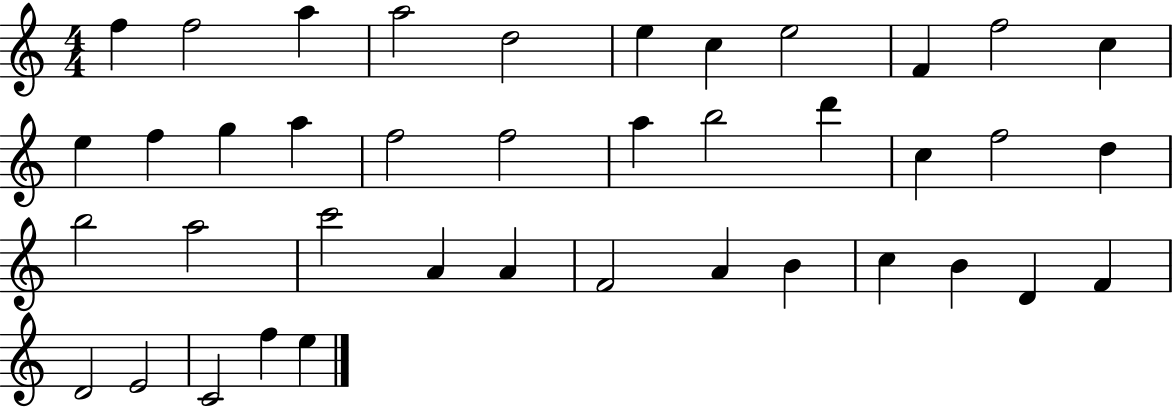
F5/q F5/h A5/q A5/h D5/h E5/q C5/q E5/h F4/q F5/h C5/q E5/q F5/q G5/q A5/q F5/h F5/h A5/q B5/h D6/q C5/q F5/h D5/q B5/h A5/h C6/h A4/q A4/q F4/h A4/q B4/q C5/q B4/q D4/q F4/q D4/h E4/h C4/h F5/q E5/q